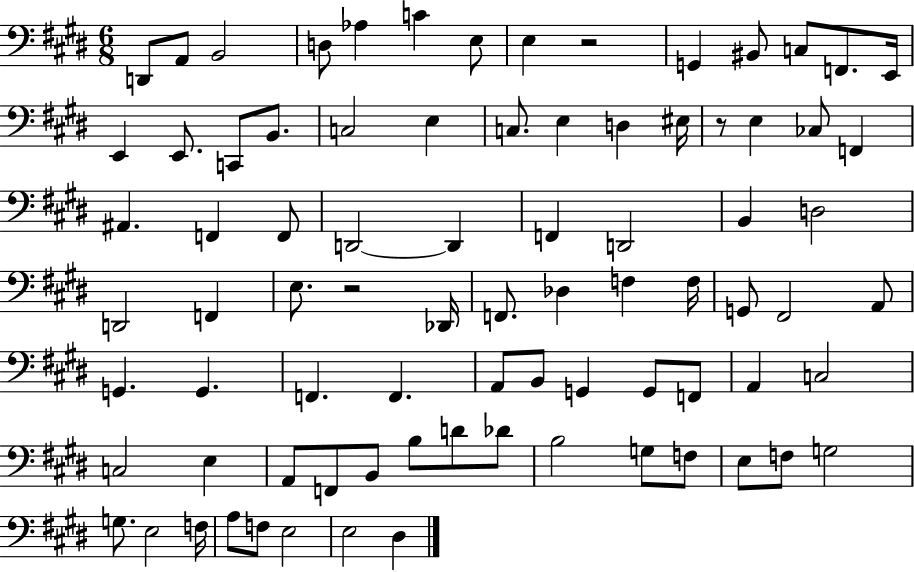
D2/e A2/e B2/h D3/e Ab3/q C4/q E3/e E3/q R/h G2/q B#2/e C3/e F2/e. E2/s E2/q E2/e. C2/e B2/e. C3/h E3/q C3/e. E3/q D3/q E#3/s R/e E3/q Cb3/e F2/q A#2/q. F2/q F2/e D2/h D2/q F2/q D2/h B2/q D3/h D2/h F2/q E3/e. R/h Db2/s F2/e. Db3/q F3/q F3/s G2/e F#2/h A2/e G2/q. G2/q. F2/q. F2/q. A2/e B2/e G2/q G2/e F2/e A2/q C3/h C3/h E3/q A2/e F2/e B2/e B3/e D4/e Db4/e B3/h G3/e F3/e E3/e F3/e G3/h G3/e. E3/h F3/s A3/e F3/e E3/h E3/h D#3/q